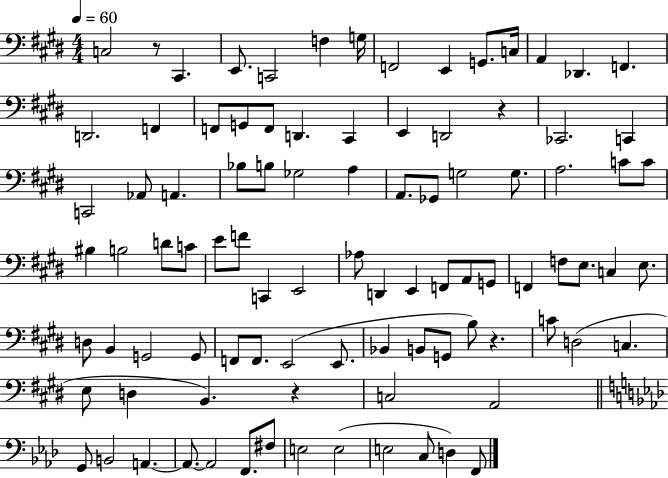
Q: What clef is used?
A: bass